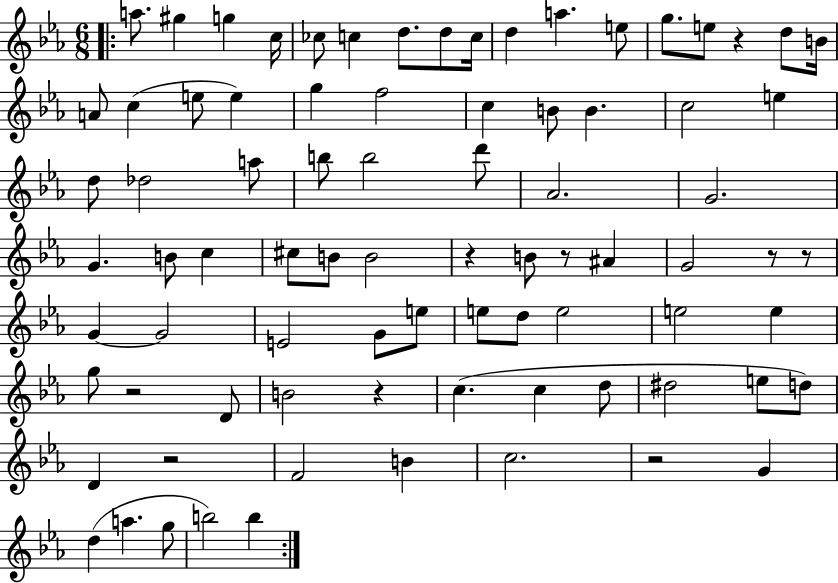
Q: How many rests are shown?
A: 9